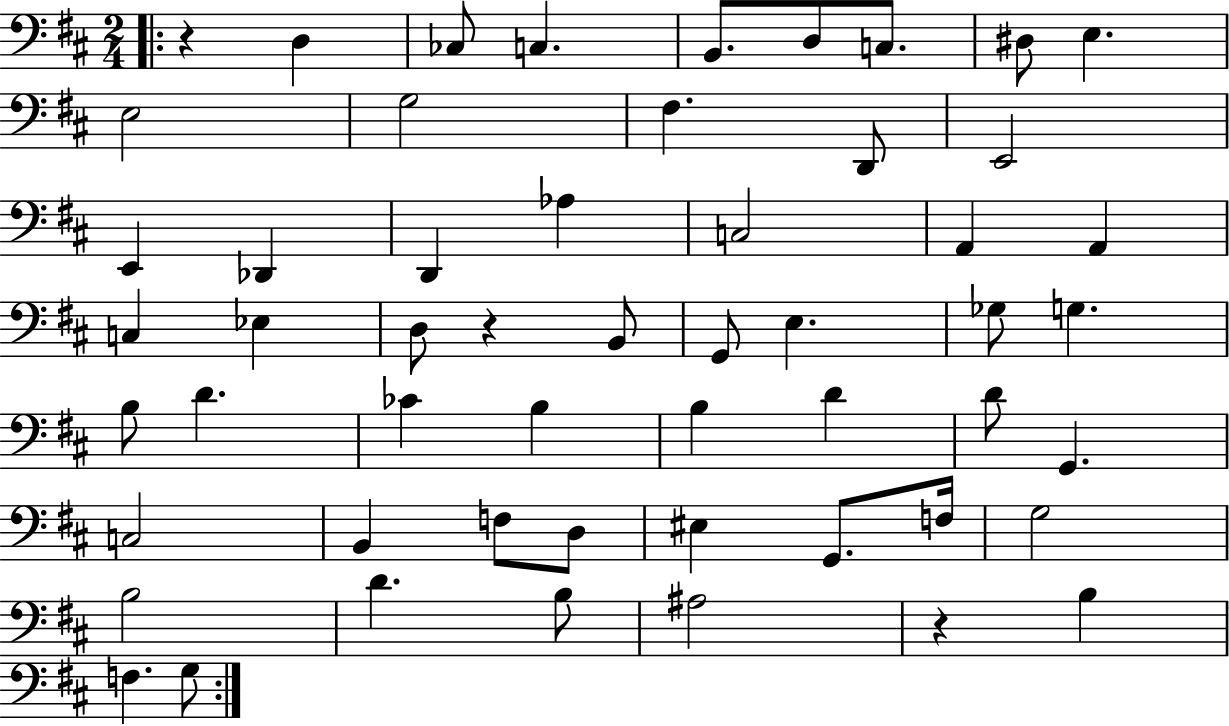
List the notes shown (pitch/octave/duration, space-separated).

R/q D3/q Cb3/e C3/q. B2/e. D3/e C3/e. D#3/e E3/q. E3/h G3/h F#3/q. D2/e E2/h E2/q Db2/q D2/q Ab3/q C3/h A2/q A2/q C3/q Eb3/q D3/e R/q B2/e G2/e E3/q. Gb3/e G3/q. B3/e D4/q. Cb4/q B3/q B3/q D4/q D4/e G2/q. C3/h B2/q F3/e D3/e E#3/q G2/e. F3/s G3/h B3/h D4/q. B3/e A#3/h R/q B3/q F3/q. G3/e